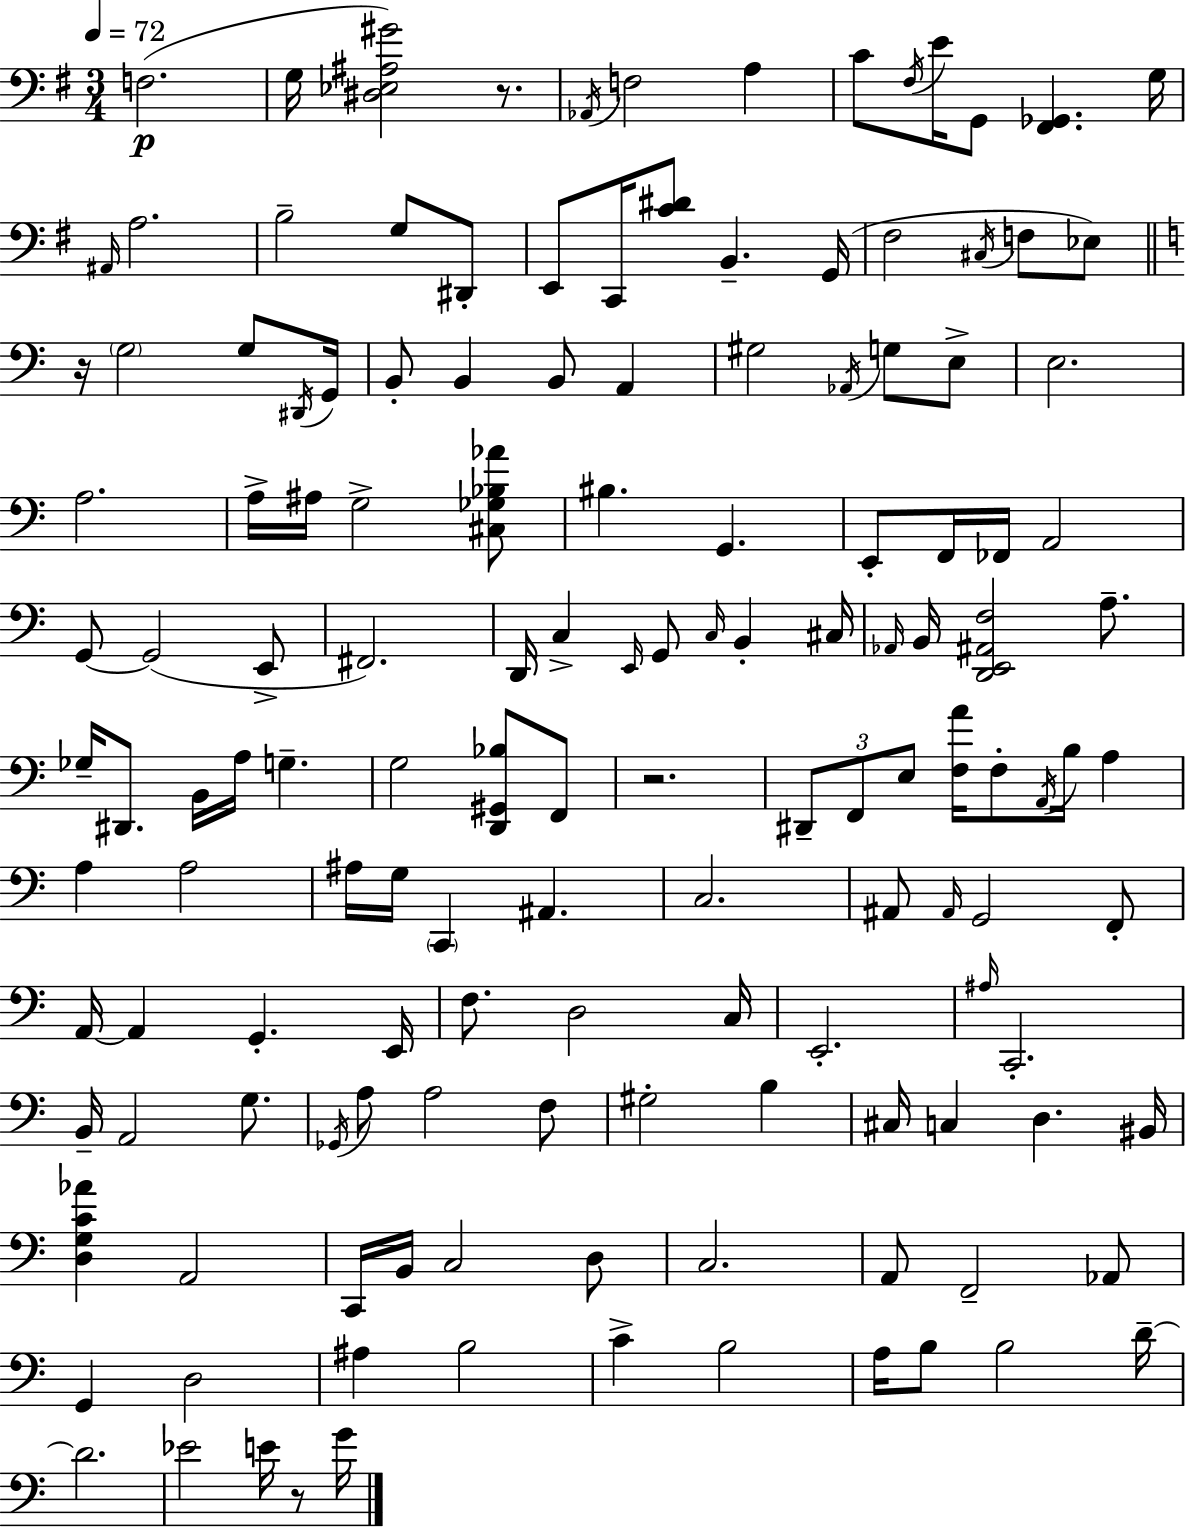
{
  \clef bass
  \numericTimeSignature
  \time 3/4
  \key e \minor
  \tempo 4 = 72
  f2.(\p | g16 <dis ees ais gis'>2) r8. | \acciaccatura { aes,16 } f2 a4 | c'8 \acciaccatura { fis16 } e'16 g,8 <fis, ges,>4. g16 | \break \grace { ais,16 } a2. | b2-- g8 dis,8-. | e,8 c,16 <c' dis'>8 b,4.-- g,16( | fis2 \acciaccatura { cis16 } f8 ees8) | \break \bar "||" \break \key a \minor r16 \parenthesize g2 g8 \acciaccatura { dis,16 } g,16 | b,8-. b,4 b,8 a,4 | gis2 \acciaccatura { aes,16 } g8 e8-> | e2. | \break a2. | a16-> ais16 g2-> <cis ges bes aes'>8 | bis4. g,4. | e,8-. f,16 fes,16 a,2 | \break g,8~ g,2( e,8-> | fis,2.) | d,16 c4-> \grace { e,16 } g,8 \grace { c16 } b,4-. cis16 | \grace { aes,16 } b,16 <d, e, ais, f>2 a8.-- | \break ges16-- dis,8. b,16 a16 g4.-- | g2 <d, gis, bes>8 f,8 | r2. | \tuplet 3/2 { dis,8-- f,8 e8 } <f a'>16 f8-. \acciaccatura { a,16 } b16 a4 | \break a4 a2 | ais16 g16 \parenthesize c,4 ais,4. | c2. | ais,8 \grace { ais,16 } g,2 f,8-. | \break a,16~ a,4 g,4.-. e,16 | f8. d2 c16 | e,2.-. | \grace { ais16 } c,2.-. | \break b,16-- a,2 g8. | \acciaccatura { ges,16 } a8 a2 f8 | gis2-. b4 | cis16 c4 d4. bis,16 | \break <d g c' aes'>4 a,2 | c,16 b,16 c2 d8 | c2. | a,8 f,2-- aes,8 | \break g,4 d2 | ais4 b2 | c'4-> b2 | a16 b8 b2 d'16--~ | \break d'2. | ees'2 e'16 r8 g'16 | \bar "|."
}